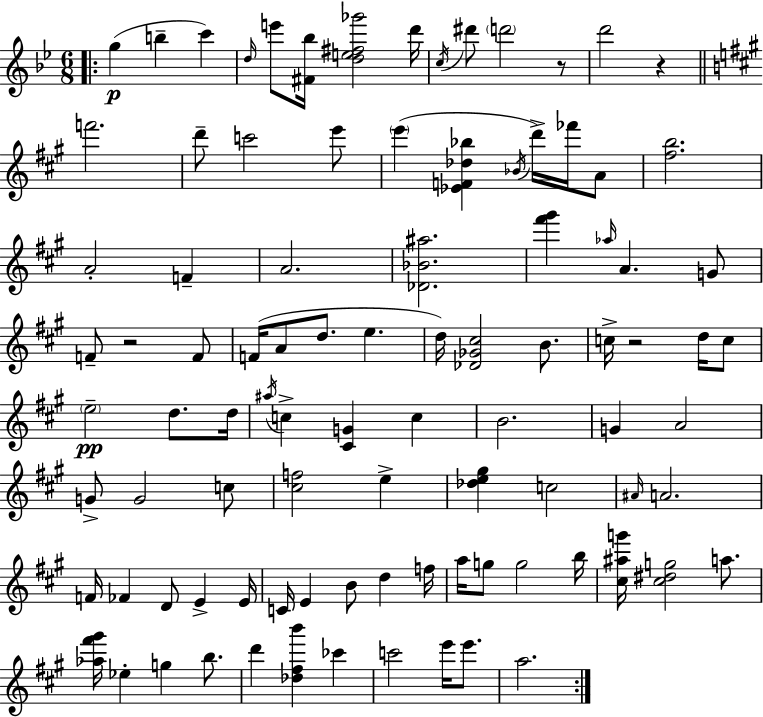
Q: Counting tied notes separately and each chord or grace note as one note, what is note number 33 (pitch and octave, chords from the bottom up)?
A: F4